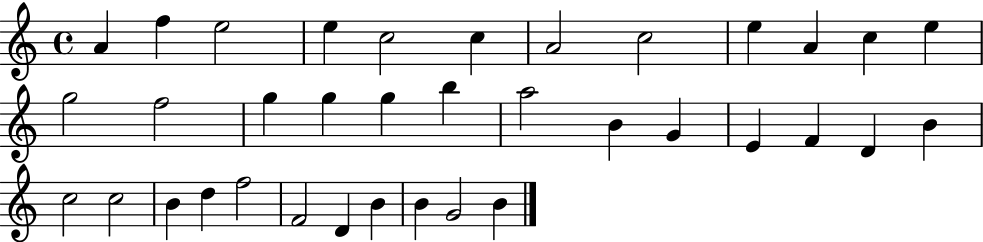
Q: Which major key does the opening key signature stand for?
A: C major